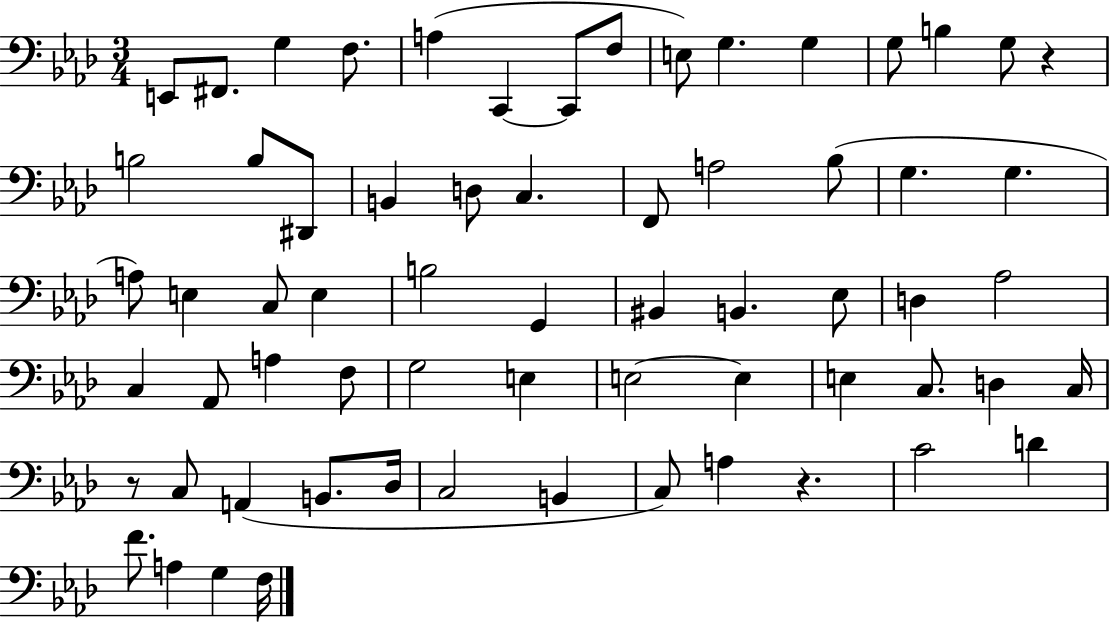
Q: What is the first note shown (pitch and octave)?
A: E2